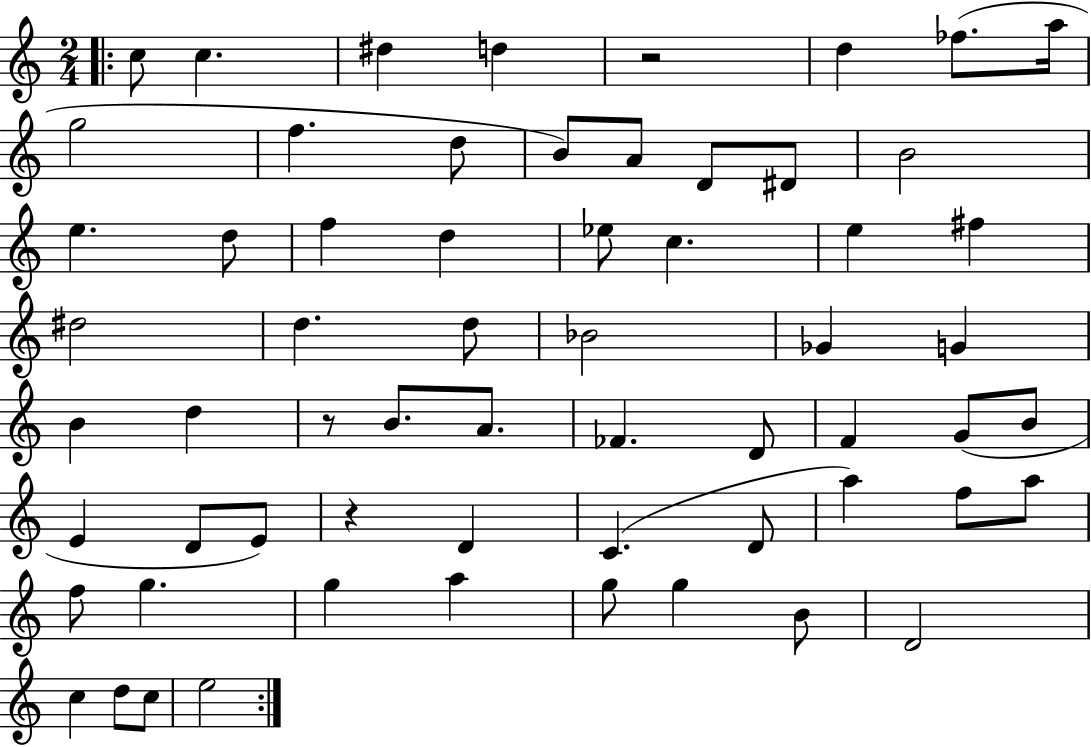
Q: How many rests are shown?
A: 3